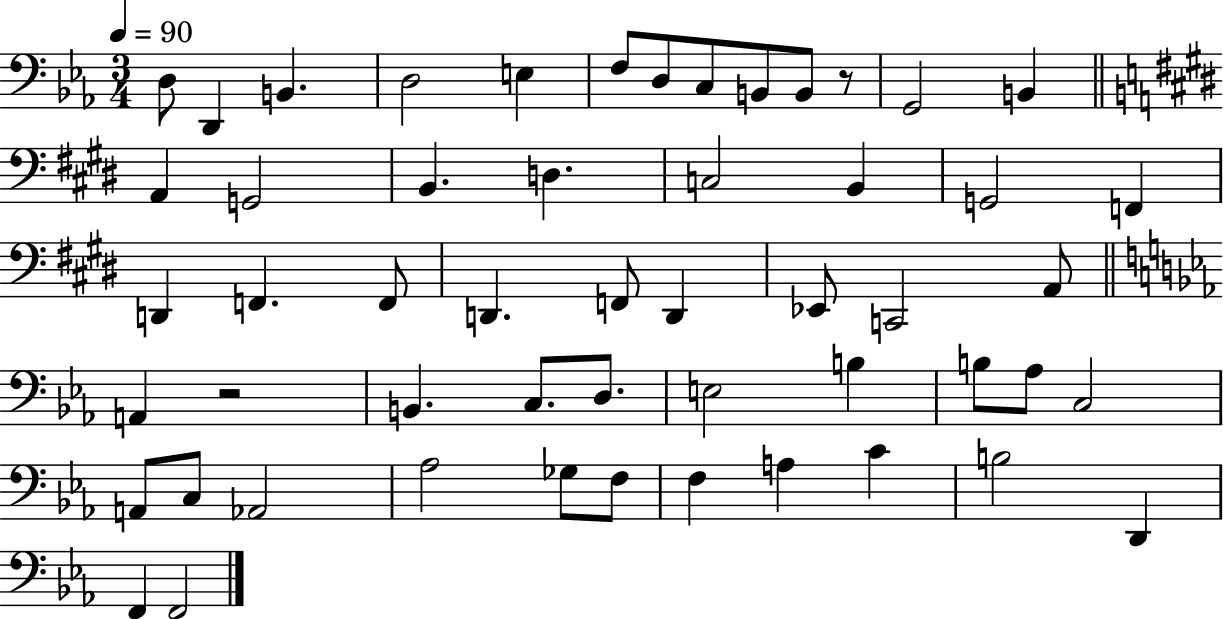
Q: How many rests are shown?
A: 2